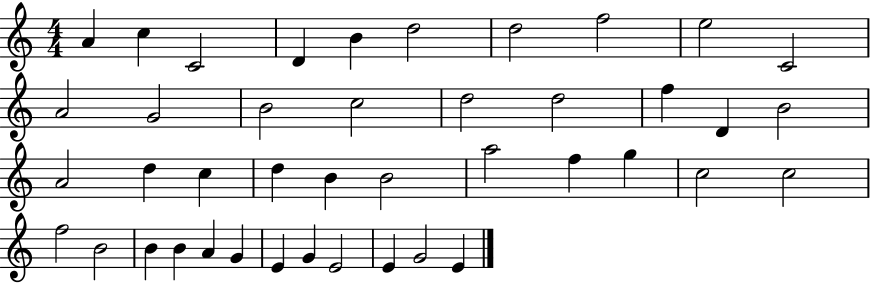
X:1
T:
M:4/4
L:1/8
K:C
A2 c2 C4 | D2 B2 d4 | d4 f4 | e4 C4 |
A4 G4 | B4 c4 | d4 d4 | f2 D2 B4 |
A4 d2 c2 | d2 B2 B4 | a4 f2 g2 | c4 c4 |
f4 B4 | B2 B2 A2 G2 | E2 G2 E4 | E2 G4 E2 |]